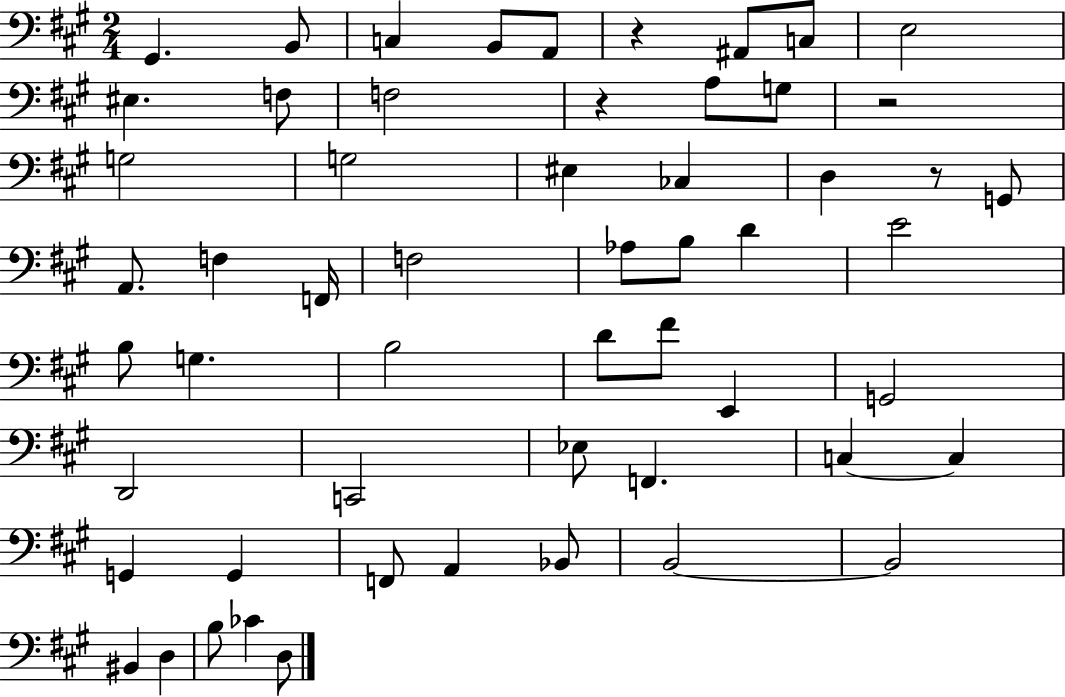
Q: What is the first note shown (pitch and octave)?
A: G#2